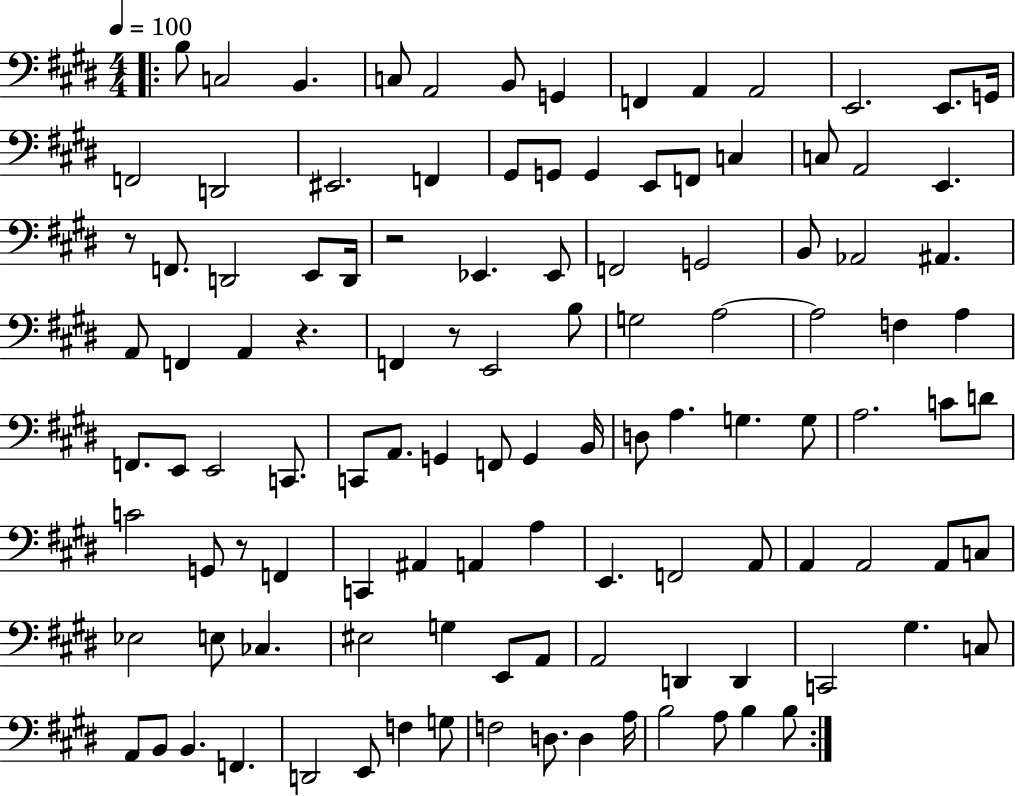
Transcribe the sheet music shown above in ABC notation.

X:1
T:
M:4/4
L:1/8
Q:1/4=100
K:E clef=bass
|: B, =C,4 B,,3 | =C, A,,4 B,, =G,,2 | =F,,2 A,,2 A,,4 | E,,6 E,,3/2 =G,,/2 |
=F,,4 =D,,4 | ^E,,6 =F,,2 | G,, =G,, =G,,2 E,, =F,, =C,2 | =C, A,,4 E,,3 |
z =F,,3/2 =D,,4 E,, =D,,/2 | z4 _E,,3 _E,, | =F,,4 =G,,4 | B,, _A,,4 ^A,,3 |
A,, =F,,2 A,,2 z3 | =F,,2 z E,,4 B, | =G,4 A,4- | A,4 =F,2 A,2 |
=F,,3/2 E,, E,,4 =C,,3/2 | =C,, A,,3/2 =G,,2 =F,, =G,,2 B,,/2 | =D, A,3 =G,3 =G, | A,6 =C =D |
=C4 =G,, z =F,,2 | =C,,2 ^A,,2 =A,,2 =A,2 | E,,3 =F,,4 A,, | A,,2 A,,4 A,, =C, |
_E,4 =E, _C,3 | ^E,4 =G,2 =E,, A,, | A,,4 =D,,2 =D,,2 | =C,,4 G,3 =C, |
A,, B,, B,,3 =F,,3 | =D,,4 E,, =F,2 =G, | =F,4 =D,3/2 =D,2 A,/2 | B,4 A, B,2 B, :|